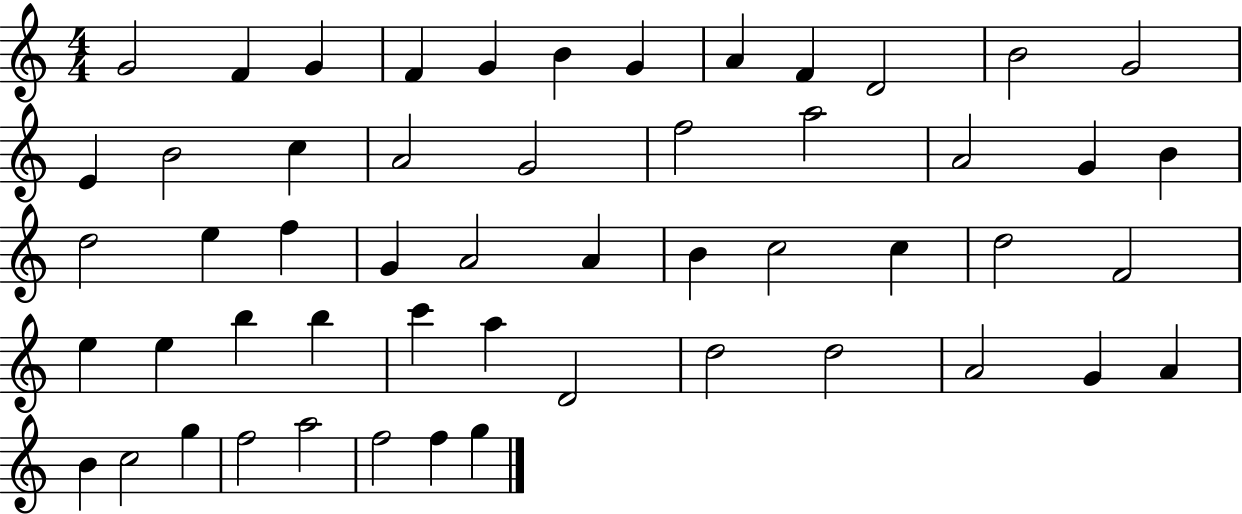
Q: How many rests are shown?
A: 0